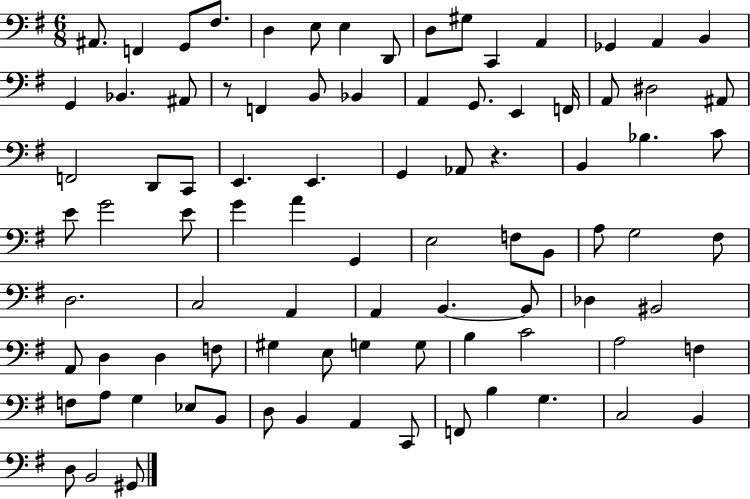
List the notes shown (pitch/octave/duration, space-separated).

A#2/e. F2/q G2/e F#3/e. D3/q E3/e E3/q D2/e D3/e G#3/e C2/q A2/q Gb2/q A2/q B2/q G2/q Bb2/q. A#2/e R/e F2/q B2/e Bb2/q A2/q G2/e. E2/q F2/s A2/e D#3/h A#2/e F2/h D2/e C2/e E2/q. E2/q. G2/q Ab2/e R/q. B2/q Bb3/q. C4/e E4/e G4/h E4/e G4/q A4/q G2/q E3/h F3/e B2/e A3/e G3/h F#3/e D3/h. C3/h A2/q A2/q B2/q. B2/e Db3/q B#2/h A2/e D3/q D3/q F3/e G#3/q E3/e G3/q G3/e B3/q C4/h A3/h F3/q F3/e A3/e G3/q Eb3/e B2/e D3/e B2/q A2/q C2/e F2/e B3/q G3/q. C3/h B2/q D3/e B2/h G#2/e